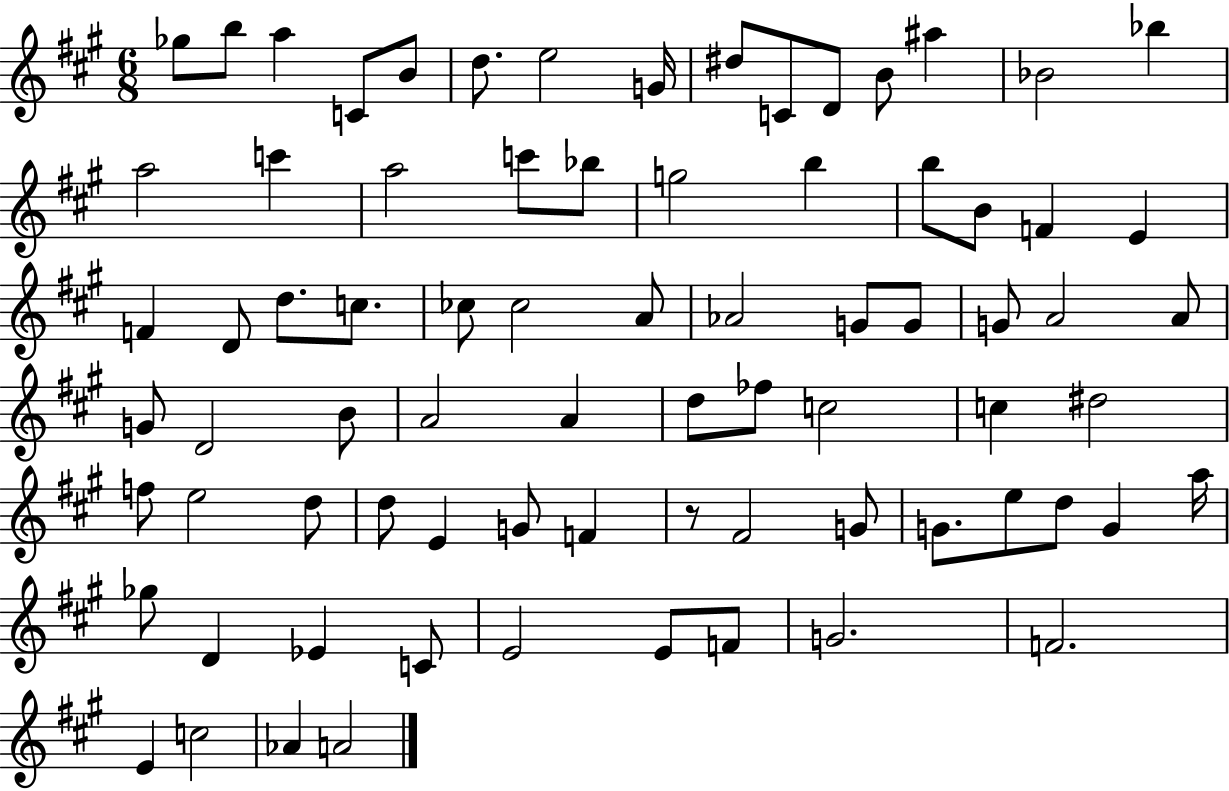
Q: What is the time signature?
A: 6/8